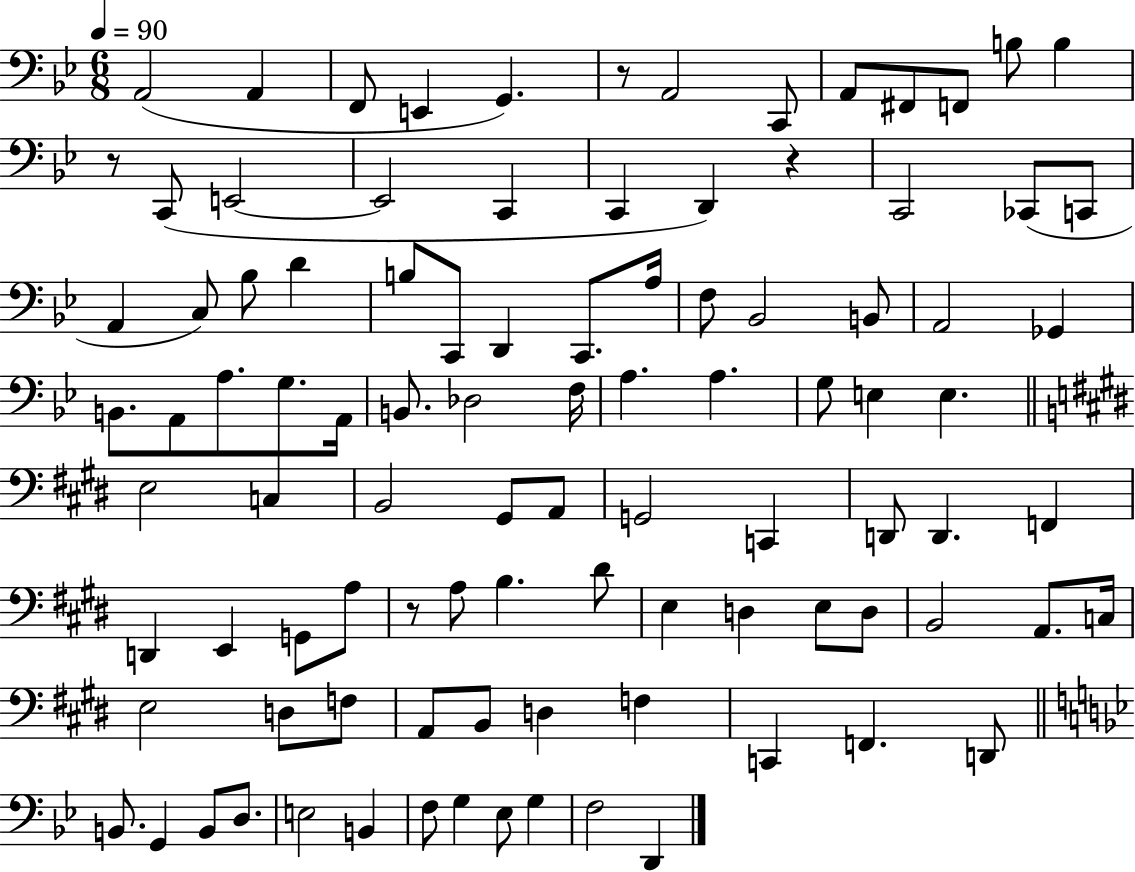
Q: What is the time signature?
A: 6/8